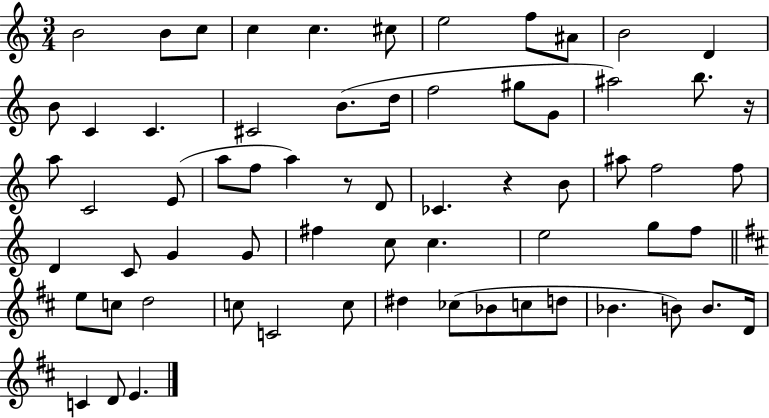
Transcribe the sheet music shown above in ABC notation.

X:1
T:
M:3/4
L:1/8
K:C
B4 B c | c2 c3 ^c | e4 f ^A | B4 D2 |
B C2 C3 | ^C4 (B3/2 d/2 | f4 ^g =G | ^a4) b3/2 z/2 |
a C4 (E | a f a2) z D | _C3 z2 B | ^a f4 f |
D2 C G2 G | ^f2 c c3 | e4 g f ||
K:Bm
e =c d4 | =c =C4 =c | ^d2 (_c _B =c =d | _B3 =B) =B3/2 D/2 |
=C2 D E3 |]